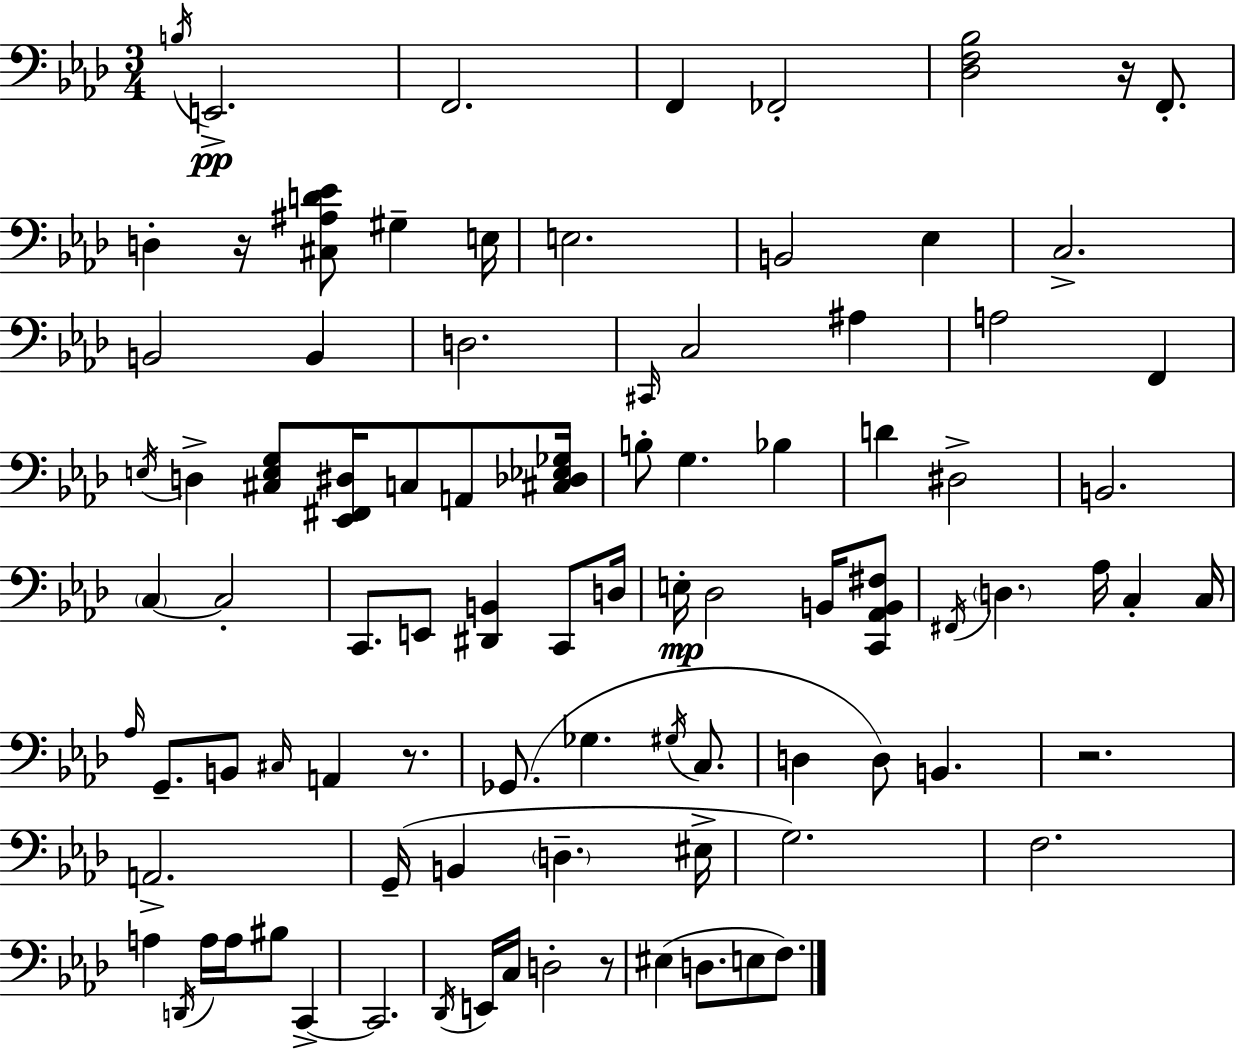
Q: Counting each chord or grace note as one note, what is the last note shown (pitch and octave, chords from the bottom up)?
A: F3